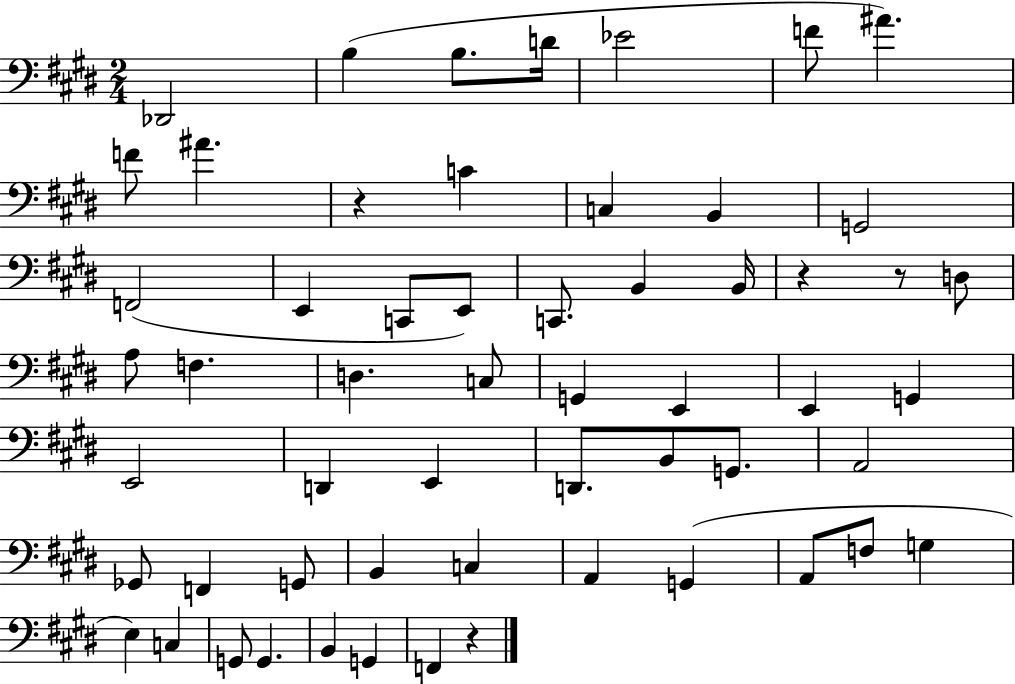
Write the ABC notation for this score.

X:1
T:
M:2/4
L:1/8
K:E clef=bass
_D,,4 | (B,2 B,3/2 =D/2 | _E4 | =F ^A3) |
=F ^A3 | z2 =C2 | =C,2 B,,2 | =G,,4 |
(=F,,4 | E,,2 =C,, E,,) | =C,,3/2 B,,2 B,,/2 | z2 z =D, |
A, =F,3 | =D,3 =C, | =G,,2 E,,2 | E,,2 =G,,2 |
E,,4 | =D,,2 E,,2 | =D,,3/2 B,, =G,,3/2 | A,,4 |
_G,, =F,,2 =G,, | B,,2 =C,2 | A,,2 (=G,,2 | A,, =F, =G,2 |
E,2) =C,2 | =G,, =G,,3 | B,,2 =G,,2 | =F,,2 z2 |]